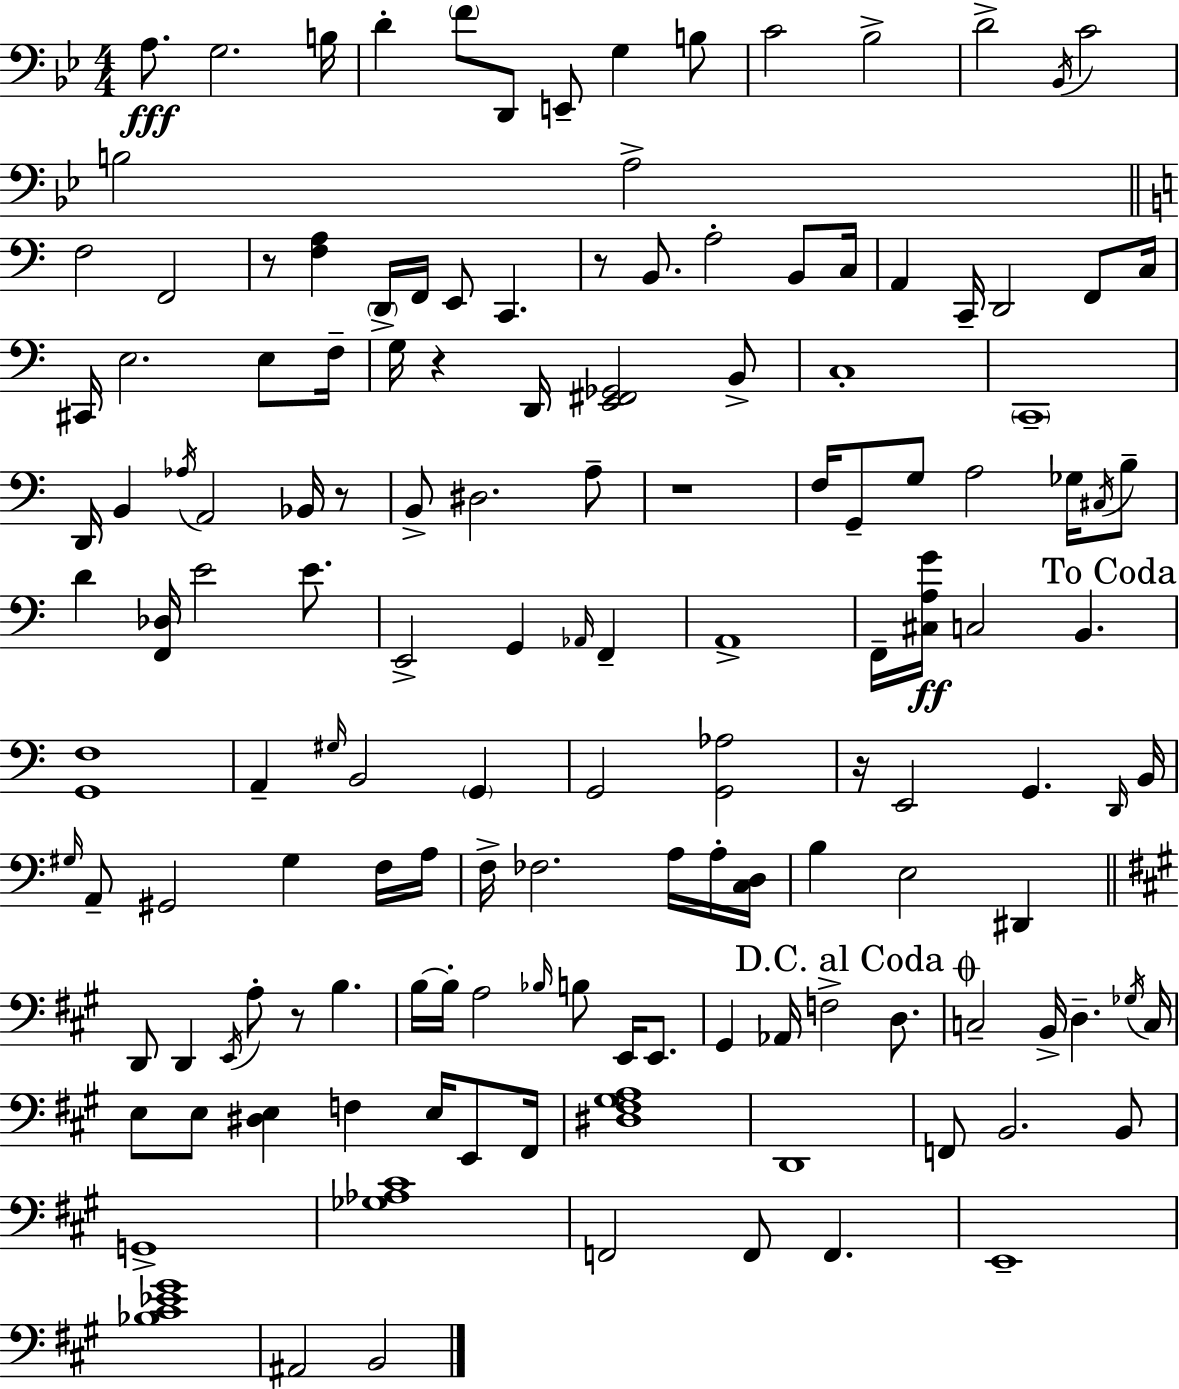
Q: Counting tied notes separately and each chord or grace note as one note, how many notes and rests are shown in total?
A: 144